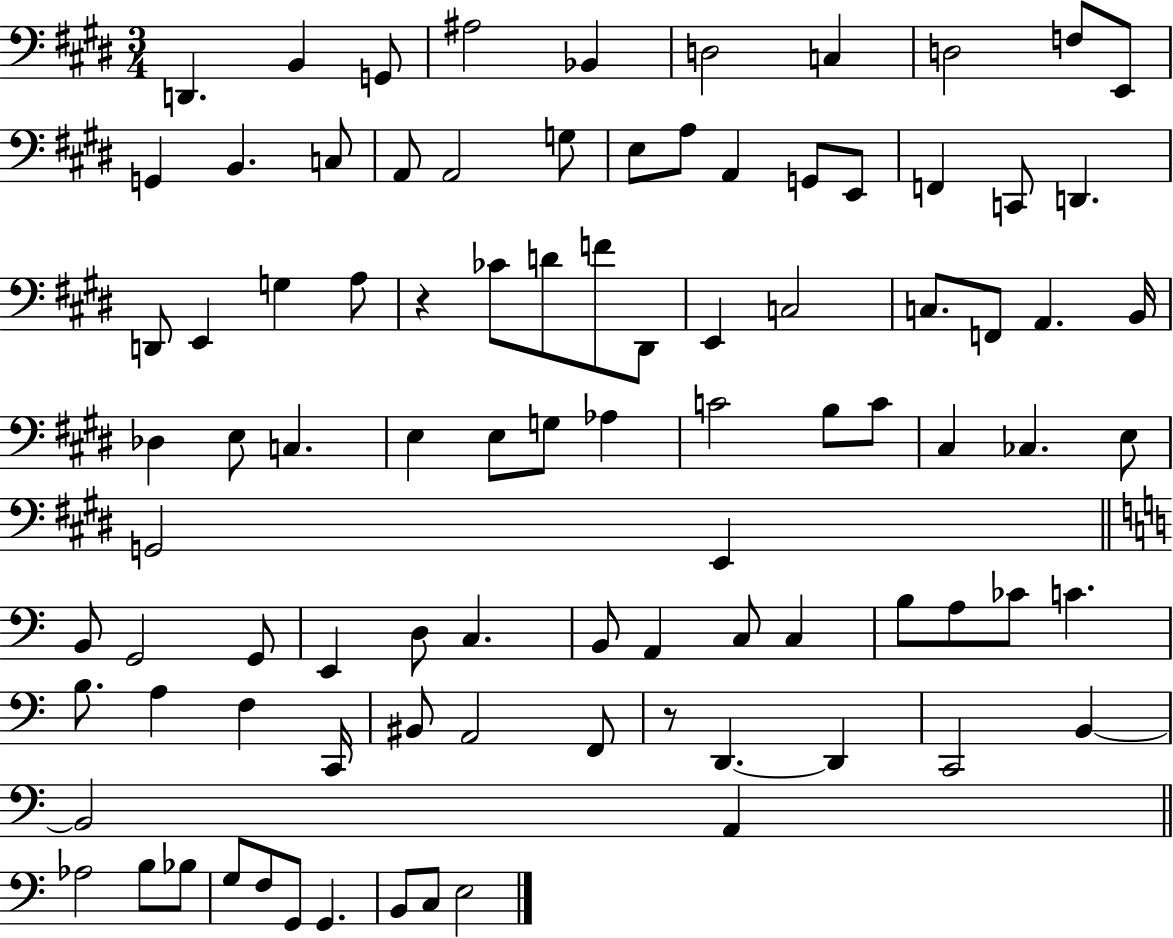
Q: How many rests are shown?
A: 2